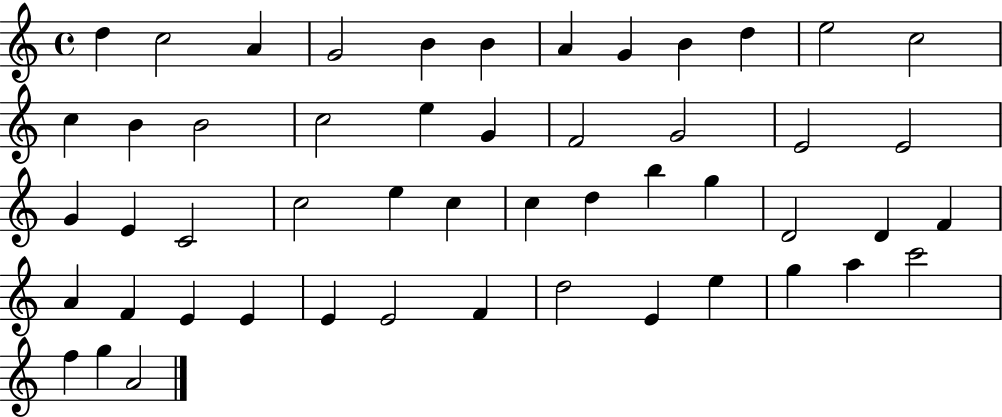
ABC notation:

X:1
T:
M:C
L:1/8
K:C
d2 c4 A2 | G4 B2 B2 | A2 G2 B2 d2 | e4 c4 |
c2 B2 B4 | c4 e2 G2 | F4 G4 | E4 E4 |
G2 E2 C4 | c4 e2 c2 | c2 d2 b2 g2 | D4 D2 F2 |
A2 F2 E2 E2 | E2 E4 F2 | d4 E2 e2 | g2 a2 c'4 |
f2 g2 A4 |]